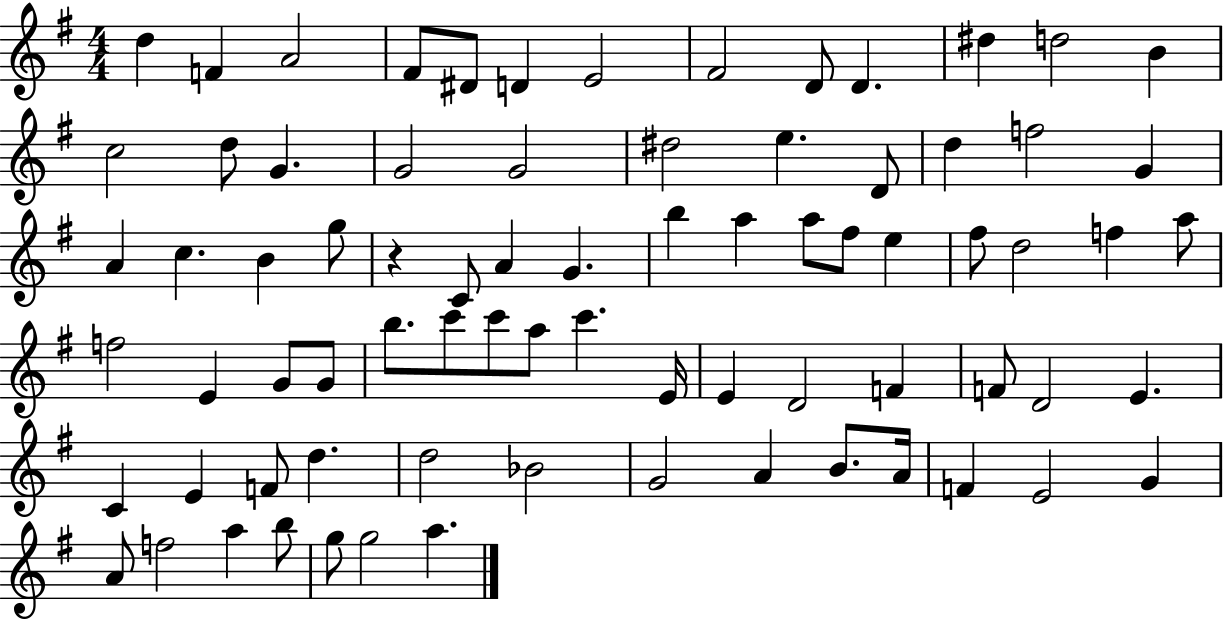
D5/q F4/q A4/h F#4/e D#4/e D4/q E4/h F#4/h D4/e D4/q. D#5/q D5/h B4/q C5/h D5/e G4/q. G4/h G4/h D#5/h E5/q. D4/e D5/q F5/h G4/q A4/q C5/q. B4/q G5/e R/q C4/e A4/q G4/q. B5/q A5/q A5/e F#5/e E5/q F#5/e D5/h F5/q A5/e F5/h E4/q G4/e G4/e B5/e. C6/e C6/e A5/e C6/q. E4/s E4/q D4/h F4/q F4/e D4/h E4/q. C4/q E4/q F4/e D5/q. D5/h Bb4/h G4/h A4/q B4/e. A4/s F4/q E4/h G4/q A4/e F5/h A5/q B5/e G5/e G5/h A5/q.